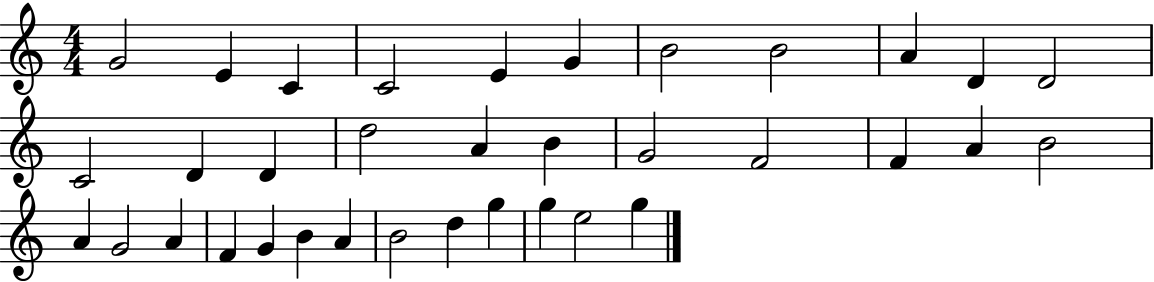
{
  \clef treble
  \numericTimeSignature
  \time 4/4
  \key c \major
  g'2 e'4 c'4 | c'2 e'4 g'4 | b'2 b'2 | a'4 d'4 d'2 | \break c'2 d'4 d'4 | d''2 a'4 b'4 | g'2 f'2 | f'4 a'4 b'2 | \break a'4 g'2 a'4 | f'4 g'4 b'4 a'4 | b'2 d''4 g''4 | g''4 e''2 g''4 | \break \bar "|."
}